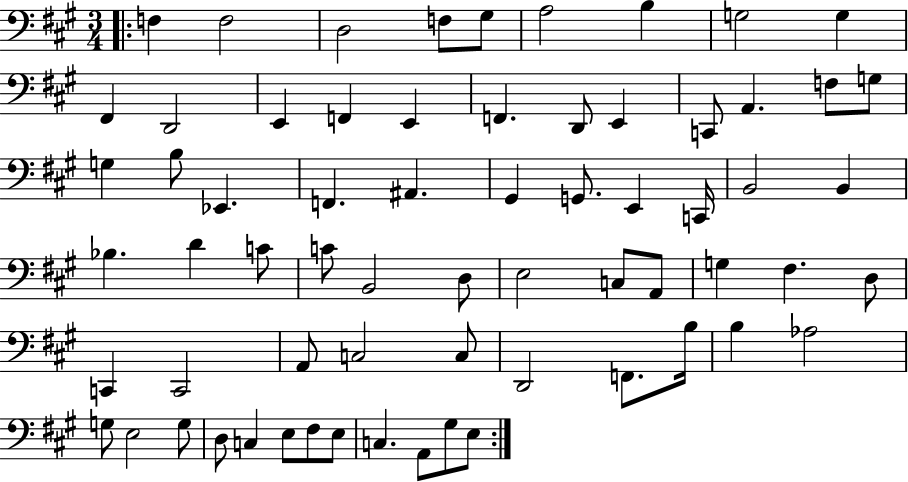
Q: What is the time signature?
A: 3/4